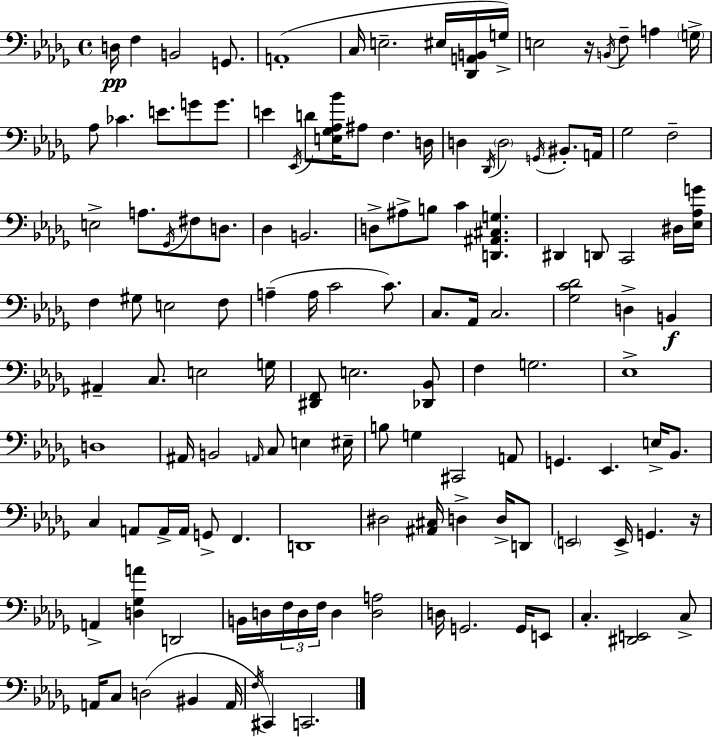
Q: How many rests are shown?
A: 2